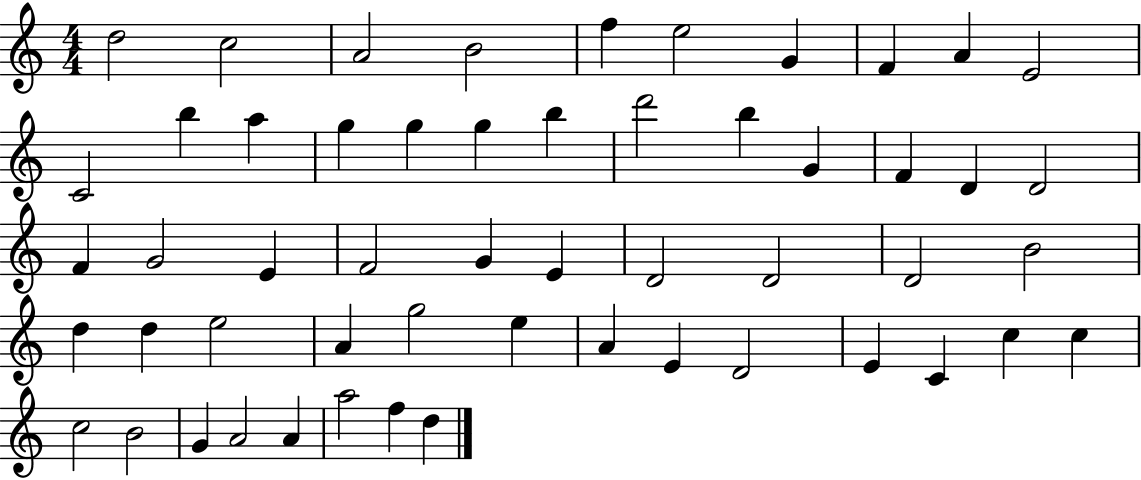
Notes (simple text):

D5/h C5/h A4/h B4/h F5/q E5/h G4/q F4/q A4/q E4/h C4/h B5/q A5/q G5/q G5/q G5/q B5/q D6/h B5/q G4/q F4/q D4/q D4/h F4/q G4/h E4/q F4/h G4/q E4/q D4/h D4/h D4/h B4/h D5/q D5/q E5/h A4/q G5/h E5/q A4/q E4/q D4/h E4/q C4/q C5/q C5/q C5/h B4/h G4/q A4/h A4/q A5/h F5/q D5/q